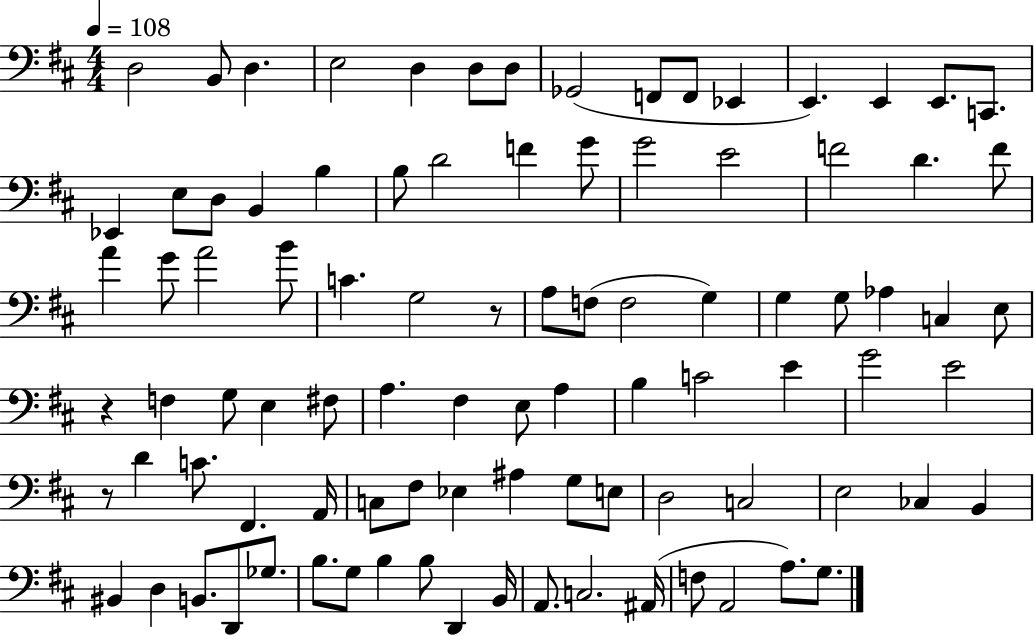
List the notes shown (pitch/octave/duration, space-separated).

D3/h B2/e D3/q. E3/h D3/q D3/e D3/e Gb2/h F2/e F2/e Eb2/q E2/q. E2/q E2/e. C2/e. Eb2/q E3/e D3/e B2/q B3/q B3/e D4/h F4/q G4/e G4/h E4/h F4/h D4/q. F4/e A4/q G4/e A4/h B4/e C4/q. G3/h R/e A3/e F3/e F3/h G3/q G3/q G3/e Ab3/q C3/q E3/e R/q F3/q G3/e E3/q F#3/e A3/q. F#3/q E3/e A3/q B3/q C4/h E4/q G4/h E4/h R/e D4/q C4/e. F#2/q. A2/s C3/e F#3/e Eb3/q A#3/q G3/e E3/e D3/h C3/h E3/h Cb3/q B2/q B#2/q D3/q B2/e. D2/e Gb3/e. B3/e. G3/e B3/q B3/e D2/q B2/s A2/e. C3/h. A#2/s F3/e A2/h A3/e. G3/e.